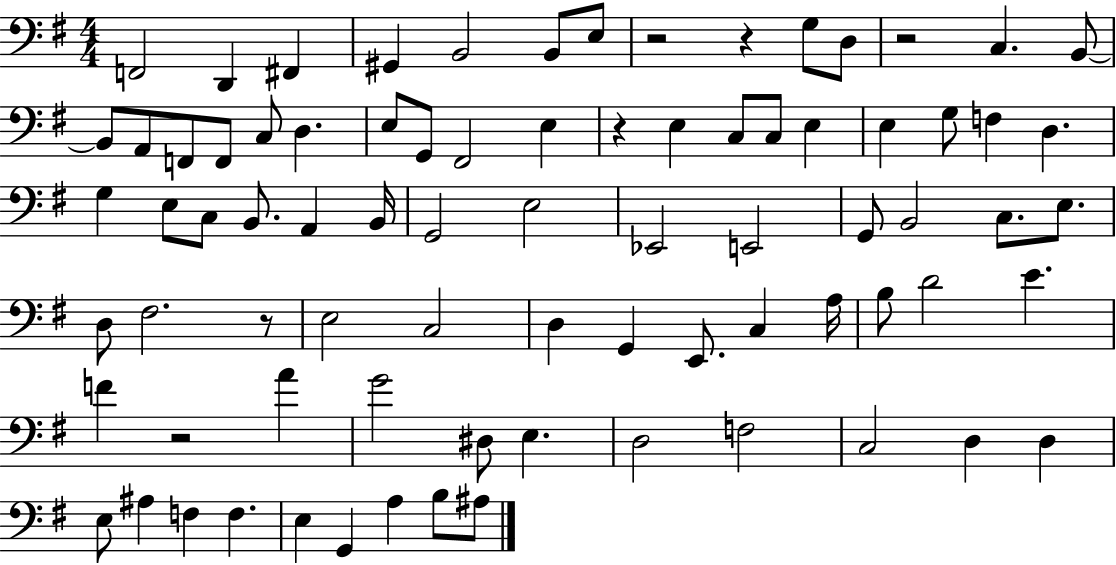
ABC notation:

X:1
T:
M:4/4
L:1/8
K:G clef=bass
=F,,4 D,,2 ^F,,2 | ^G,,2 B,,4 B,, E, | z4 z2 G, D, | z4 C,3 B,,- |
B,, A,, =F,, =F,, C, D,3 | E, G,, F,,4 E,2 | z2 E,2 C, C, E,2 | E,2 G, =F,2 D,3 |
G,2 E, C, B,,3/2 A,,2 B,,/2 | G,,4 E,4 | _E,,4 =E,,4 | G,, B,,4 C,3/2 E,3/2 |
D, F,6 z | E,4 C,4 | D,2 G,,2 E,,3/2 C,2 A,/2 | B, D4 E3 |
=F2 z4 A2 | G4 ^D, E,3 | D,4 =F,4 | C,4 D,2 D,2 |
E, ^A,2 =F,2 =F,3 | E,2 G,,2 A,2 B, ^A, |]